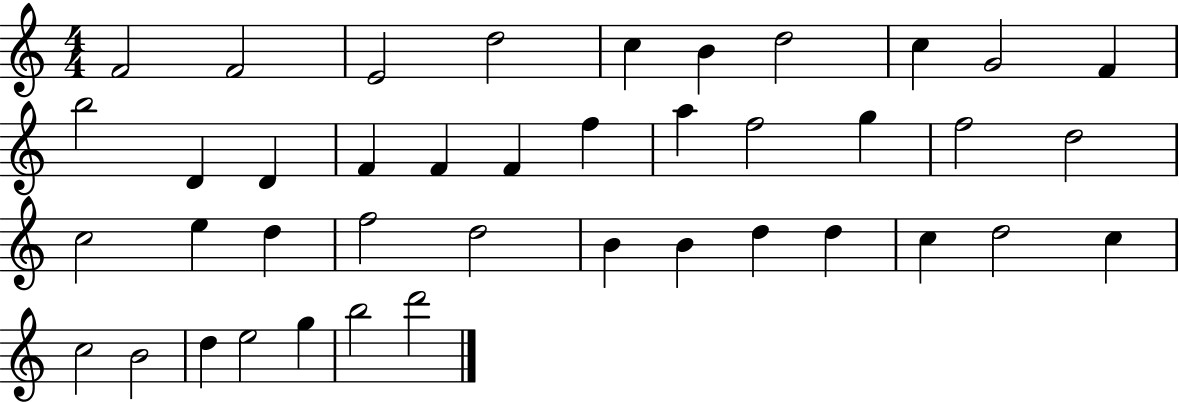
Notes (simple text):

F4/h F4/h E4/h D5/h C5/q B4/q D5/h C5/q G4/h F4/q B5/h D4/q D4/q F4/q F4/q F4/q F5/q A5/q F5/h G5/q F5/h D5/h C5/h E5/q D5/q F5/h D5/h B4/q B4/q D5/q D5/q C5/q D5/h C5/q C5/h B4/h D5/q E5/h G5/q B5/h D6/h